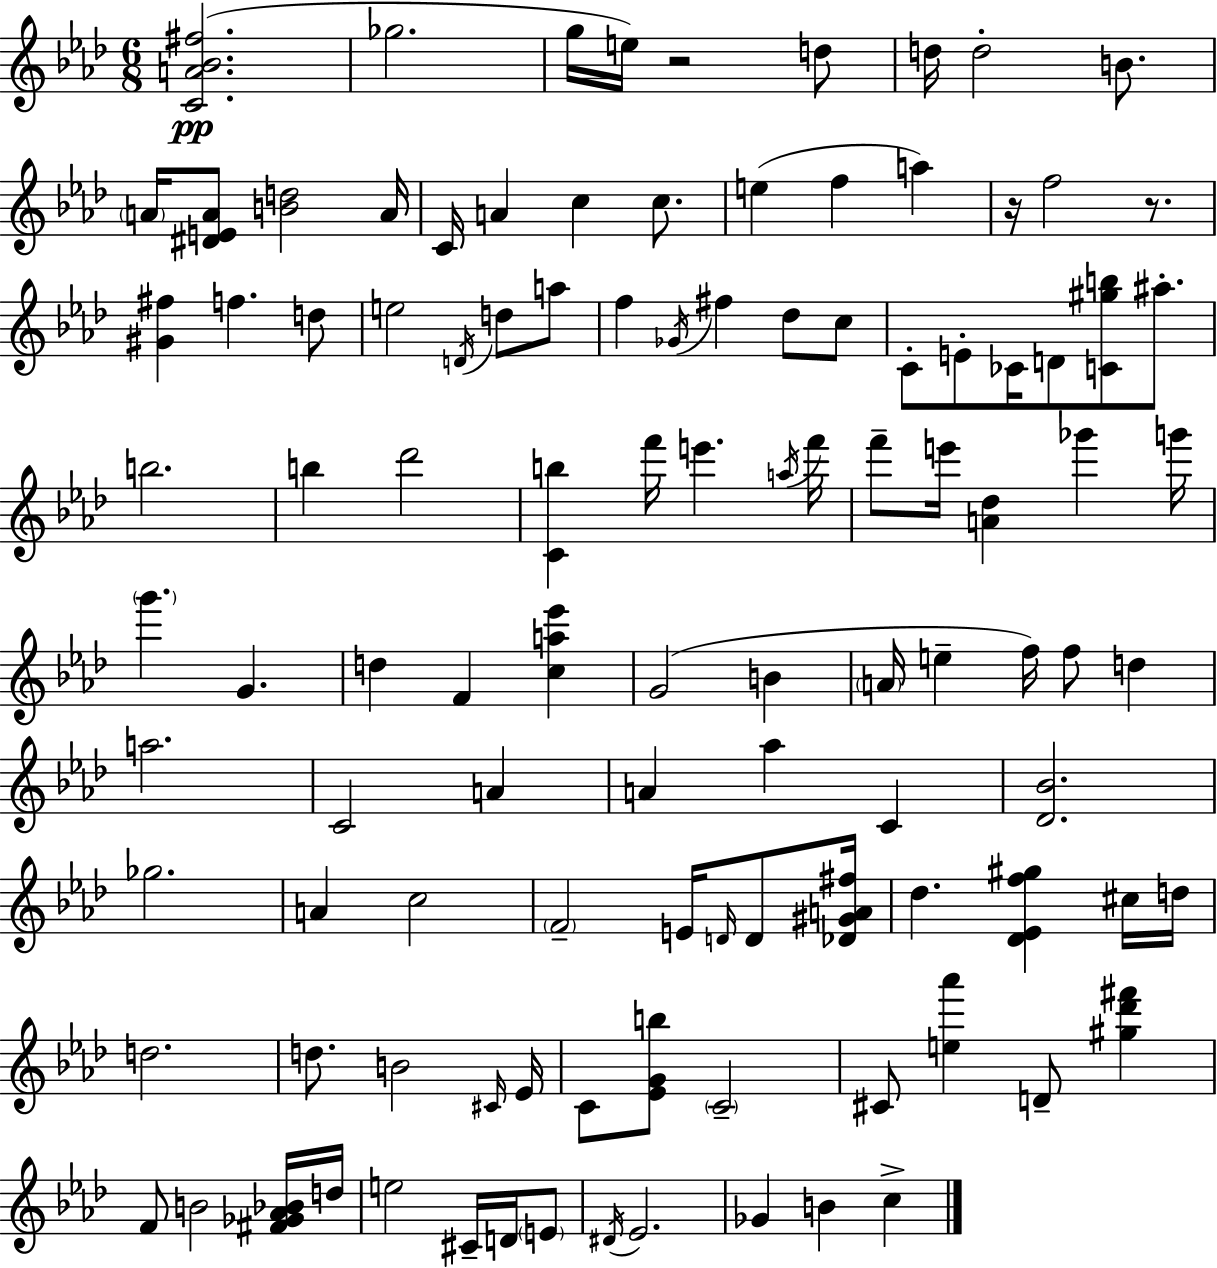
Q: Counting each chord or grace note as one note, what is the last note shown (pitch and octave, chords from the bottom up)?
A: C5